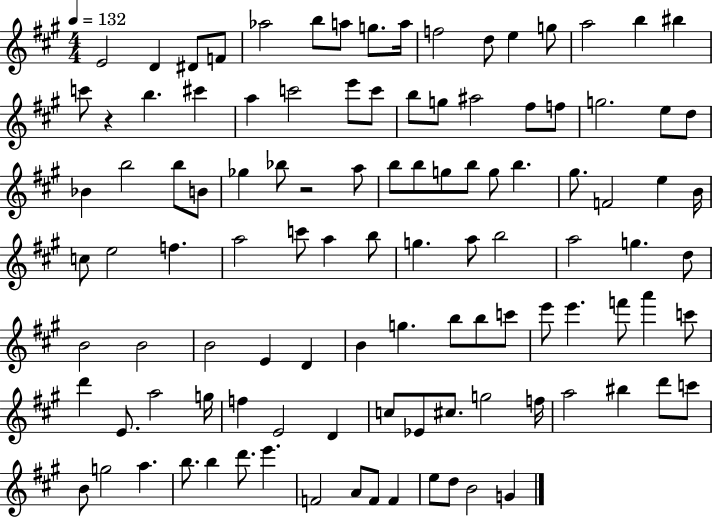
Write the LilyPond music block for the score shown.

{
  \clef treble
  \numericTimeSignature
  \time 4/4
  \key a \major
  \tempo 4 = 132
  e'2 d'4 dis'8 f'8 | aes''2 b''8 a''8 g''8. a''16 | f''2 d''8 e''4 g''8 | a''2 b''4 bis''4 | \break c'''8 r4 b''4. cis'''4 | a''4 c'''2 e'''8 c'''8 | b''8 g''8 ais''2 fis''8 f''8 | g''2. e''8 d''8 | \break bes'4 b''2 b''8 b'8 | ges''4 bes''8 r2 a''8 | b''8 b''8 g''8 b''8 g''8 b''4. | gis''8. f'2 e''4 b'16 | \break c''8 e''2 f''4. | a''2 c'''8 a''4 b''8 | g''4. a''8 b''2 | a''2 g''4. d''8 | \break b'2 b'2 | b'2 e'4 d'4 | b'4 g''4. b''8 b''8 c'''8 | e'''8 e'''4. f'''8 a'''4 c'''8 | \break d'''4 e'8. a''2 g''16 | f''4 e'2 d'4 | c''8 ees'8 cis''8. g''2 f''16 | a''2 bis''4 d'''8 c'''8 | \break b'8 g''2 a''4. | b''8. b''4 d'''8. e'''4. | f'2 a'8 f'8 f'4 | e''8 d''8 b'2 g'4 | \break \bar "|."
}